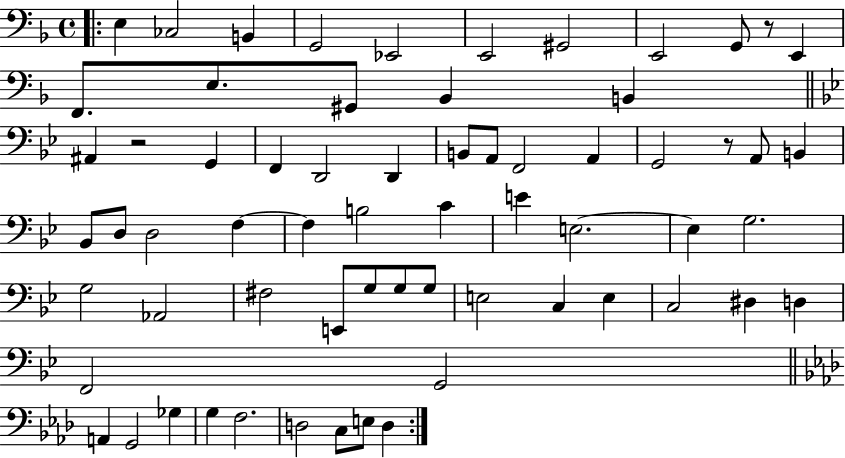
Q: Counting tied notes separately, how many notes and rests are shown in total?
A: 65